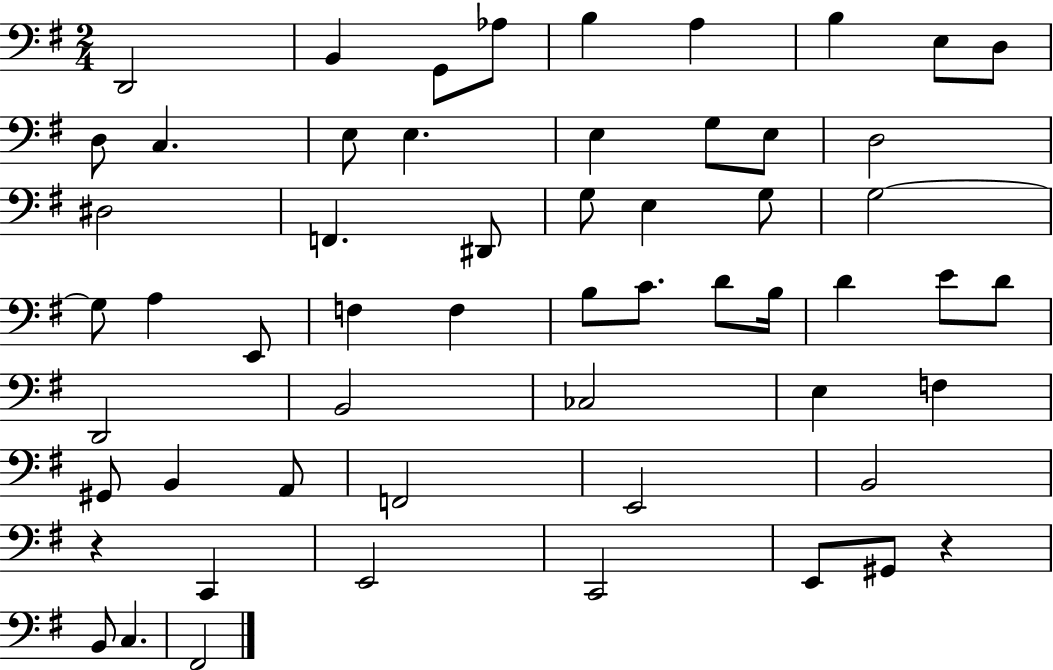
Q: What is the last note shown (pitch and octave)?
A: F#2